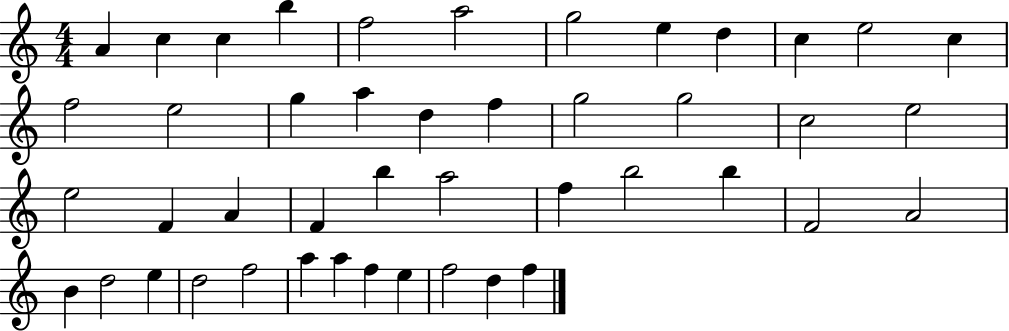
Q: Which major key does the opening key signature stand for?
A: C major